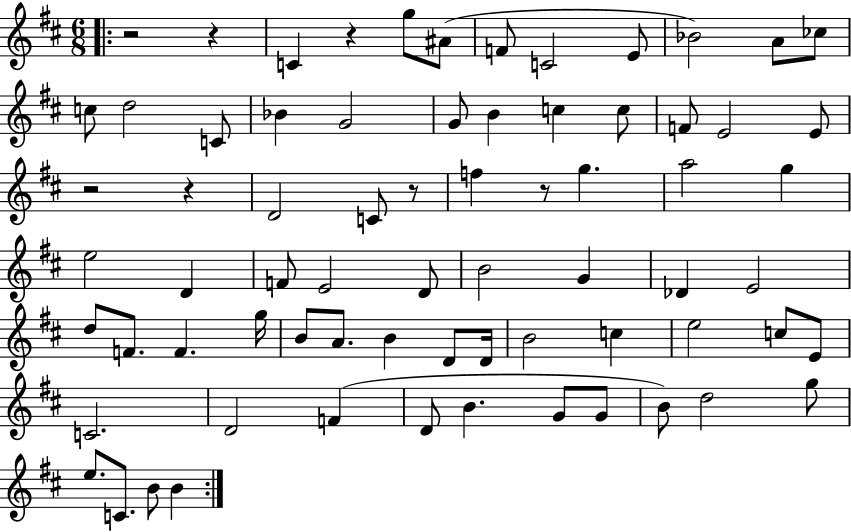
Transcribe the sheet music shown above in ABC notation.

X:1
T:
M:6/8
L:1/8
K:D
|: z4 z2 | =C2 z2 g (^A | =F =C4 E | _B4) A _c |
=c d4 =C | _B2 G4 | G B2 =c2 =c | =F E4 E |
z4 z2 | D4 =C z | =f2 z g3 | a4 g2 |
e4 D2 | =F E4 D | B4 G2 | _D2 E4 |
d =F3/2 =F3 g/2 | B A3/2 B2 D D/2 | B4 =c2 | e4 =c E |
=C6 | D4 (=F2 | D B3 G G | B) d4 g |
e3/2 =C3/2 B B2 :|